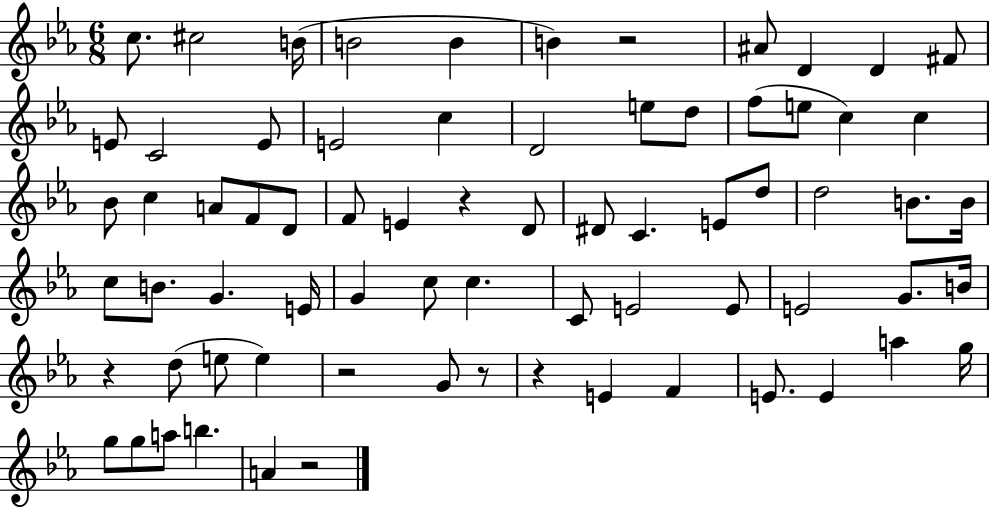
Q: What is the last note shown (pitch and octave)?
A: A4